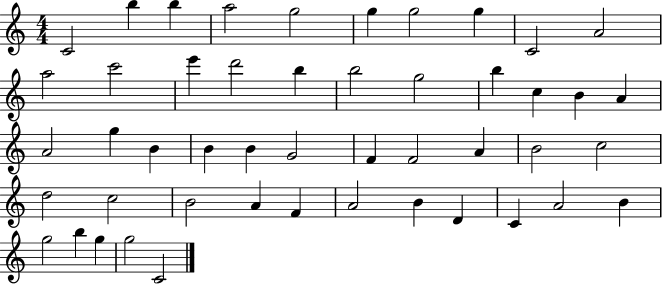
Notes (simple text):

C4/h B5/q B5/q A5/h G5/h G5/q G5/h G5/q C4/h A4/h A5/h C6/h E6/q D6/h B5/q B5/h G5/h B5/q C5/q B4/q A4/q A4/h G5/q B4/q B4/q B4/q G4/h F4/q F4/h A4/q B4/h C5/h D5/h C5/h B4/h A4/q F4/q A4/h B4/q D4/q C4/q A4/h B4/q G5/h B5/q G5/q G5/h C4/h